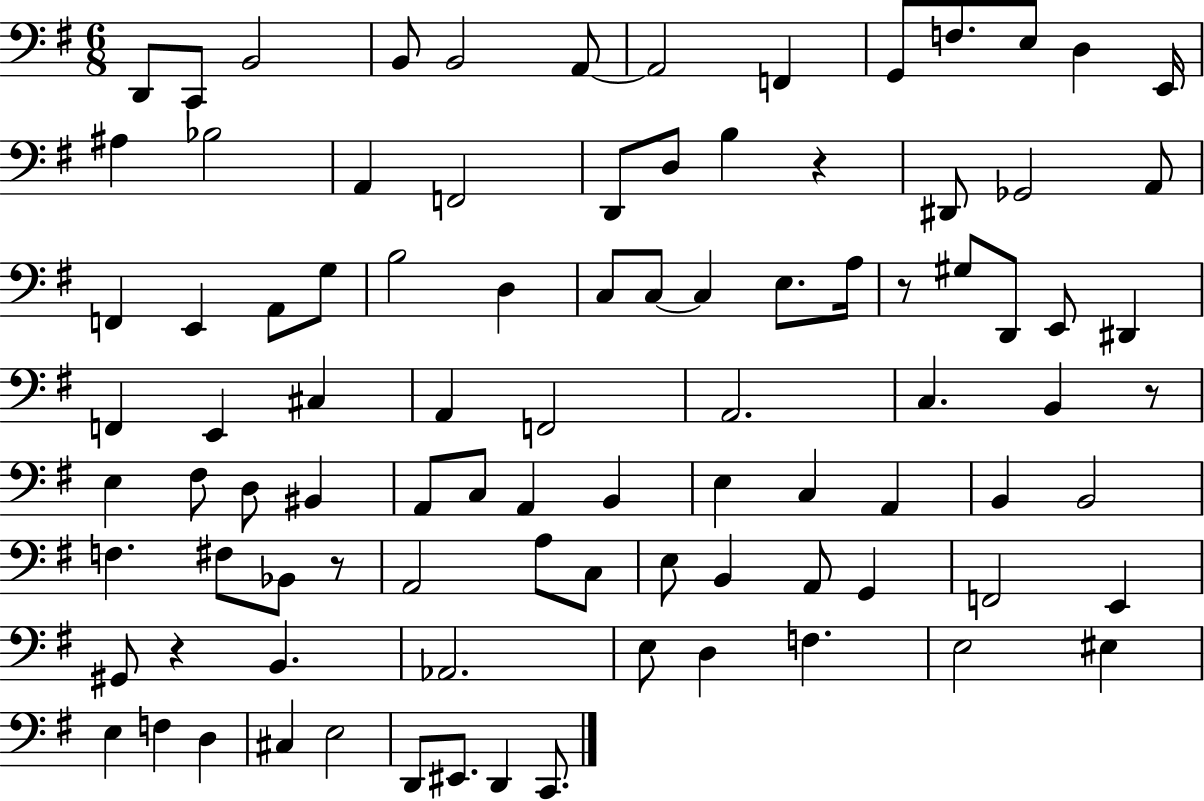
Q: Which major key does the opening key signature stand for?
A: G major